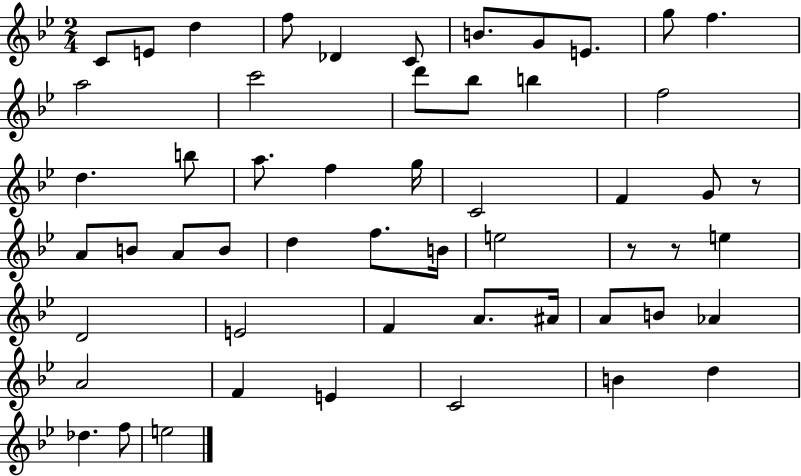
X:1
T:
M:2/4
L:1/8
K:Bb
C =E d2 | f _D2 C | =B3/2 G =E3/2 | g f3 |
a4 | c'4 | d' b =b2 | f4 |
d3 =b | a3/2 f2 g/2 | C4 | F2 G z |
A =B A =B | d2 f3/2 =B/2 | =e4 | z z =e2 |
D4 | =E4 | F2 A3/2 ^A/2 | A =B _A2 |
A4 | F2 =E2 | C4 | =B2 d2 |
_d3 f | =e4 |]